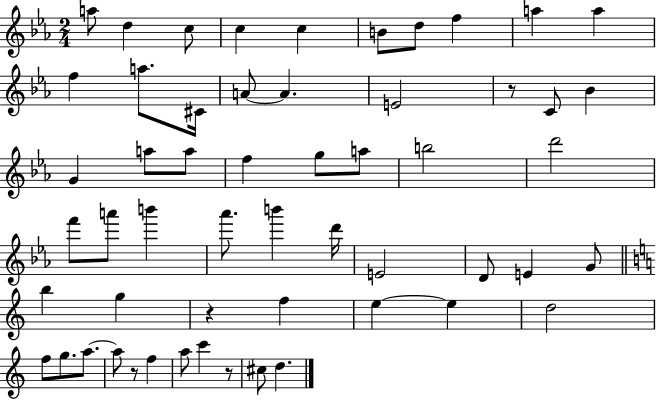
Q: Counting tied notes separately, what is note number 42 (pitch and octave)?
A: D5